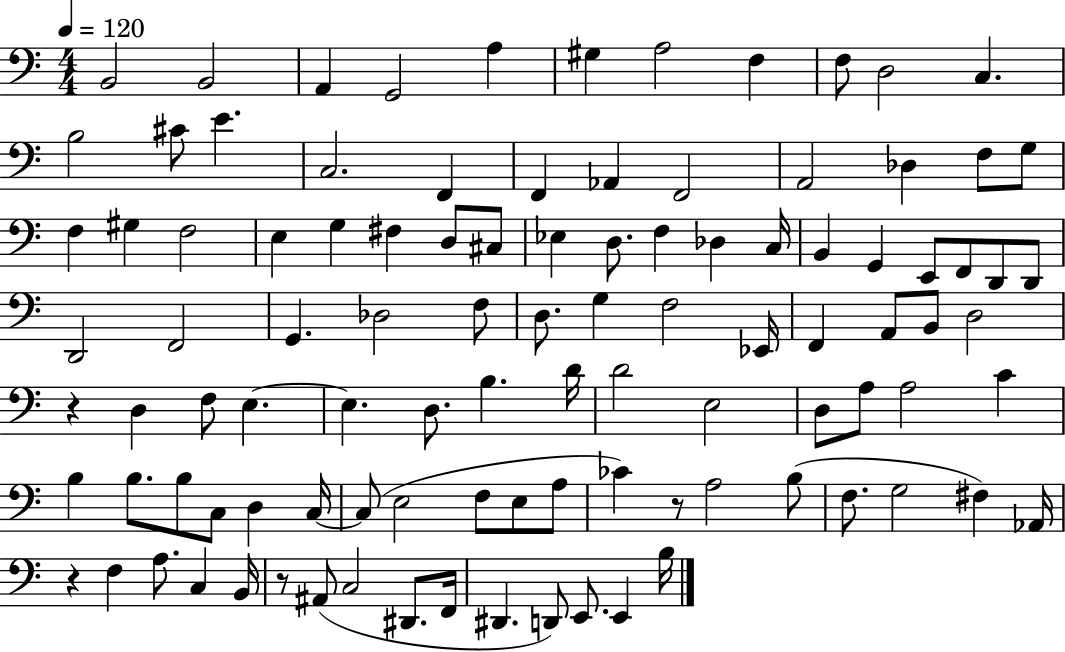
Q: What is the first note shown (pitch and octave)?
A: B2